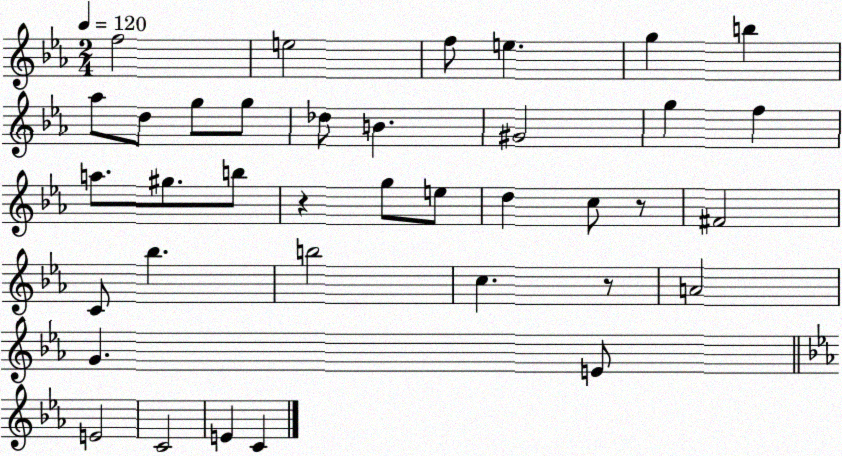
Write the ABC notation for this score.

X:1
T:
M:2/4
L:1/8
Q:1/4=120
K:Eb
f4 | =e4 | f =e3 | g2 =b2 |
a d g g | _d =B3 | ^G4 | g2 f2 |
=a3/2 ^g3/2 =b | z2 g =e | d2 c z | ^F4 |
C b3 | =b4 | c3 z | =A4 |
G3 =E ||
K:Eb
=E4 | C4 | =E2 C2 |]